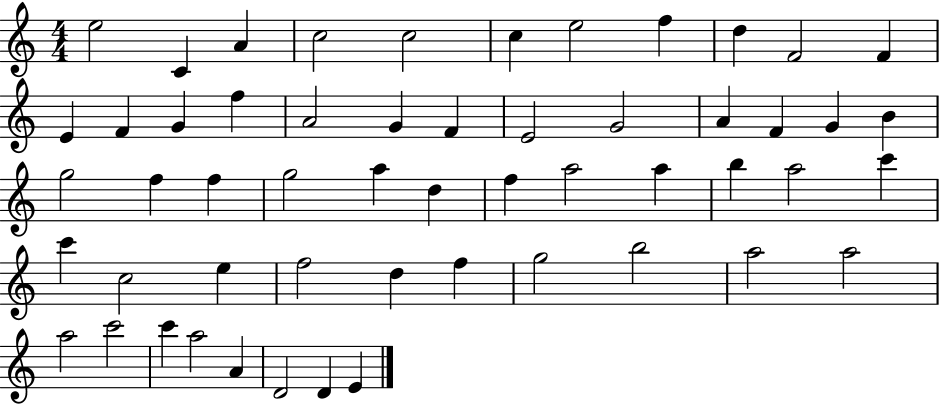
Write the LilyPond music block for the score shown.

{
  \clef treble
  \numericTimeSignature
  \time 4/4
  \key c \major
  e''2 c'4 a'4 | c''2 c''2 | c''4 e''2 f''4 | d''4 f'2 f'4 | \break e'4 f'4 g'4 f''4 | a'2 g'4 f'4 | e'2 g'2 | a'4 f'4 g'4 b'4 | \break g''2 f''4 f''4 | g''2 a''4 d''4 | f''4 a''2 a''4 | b''4 a''2 c'''4 | \break c'''4 c''2 e''4 | f''2 d''4 f''4 | g''2 b''2 | a''2 a''2 | \break a''2 c'''2 | c'''4 a''2 a'4 | d'2 d'4 e'4 | \bar "|."
}